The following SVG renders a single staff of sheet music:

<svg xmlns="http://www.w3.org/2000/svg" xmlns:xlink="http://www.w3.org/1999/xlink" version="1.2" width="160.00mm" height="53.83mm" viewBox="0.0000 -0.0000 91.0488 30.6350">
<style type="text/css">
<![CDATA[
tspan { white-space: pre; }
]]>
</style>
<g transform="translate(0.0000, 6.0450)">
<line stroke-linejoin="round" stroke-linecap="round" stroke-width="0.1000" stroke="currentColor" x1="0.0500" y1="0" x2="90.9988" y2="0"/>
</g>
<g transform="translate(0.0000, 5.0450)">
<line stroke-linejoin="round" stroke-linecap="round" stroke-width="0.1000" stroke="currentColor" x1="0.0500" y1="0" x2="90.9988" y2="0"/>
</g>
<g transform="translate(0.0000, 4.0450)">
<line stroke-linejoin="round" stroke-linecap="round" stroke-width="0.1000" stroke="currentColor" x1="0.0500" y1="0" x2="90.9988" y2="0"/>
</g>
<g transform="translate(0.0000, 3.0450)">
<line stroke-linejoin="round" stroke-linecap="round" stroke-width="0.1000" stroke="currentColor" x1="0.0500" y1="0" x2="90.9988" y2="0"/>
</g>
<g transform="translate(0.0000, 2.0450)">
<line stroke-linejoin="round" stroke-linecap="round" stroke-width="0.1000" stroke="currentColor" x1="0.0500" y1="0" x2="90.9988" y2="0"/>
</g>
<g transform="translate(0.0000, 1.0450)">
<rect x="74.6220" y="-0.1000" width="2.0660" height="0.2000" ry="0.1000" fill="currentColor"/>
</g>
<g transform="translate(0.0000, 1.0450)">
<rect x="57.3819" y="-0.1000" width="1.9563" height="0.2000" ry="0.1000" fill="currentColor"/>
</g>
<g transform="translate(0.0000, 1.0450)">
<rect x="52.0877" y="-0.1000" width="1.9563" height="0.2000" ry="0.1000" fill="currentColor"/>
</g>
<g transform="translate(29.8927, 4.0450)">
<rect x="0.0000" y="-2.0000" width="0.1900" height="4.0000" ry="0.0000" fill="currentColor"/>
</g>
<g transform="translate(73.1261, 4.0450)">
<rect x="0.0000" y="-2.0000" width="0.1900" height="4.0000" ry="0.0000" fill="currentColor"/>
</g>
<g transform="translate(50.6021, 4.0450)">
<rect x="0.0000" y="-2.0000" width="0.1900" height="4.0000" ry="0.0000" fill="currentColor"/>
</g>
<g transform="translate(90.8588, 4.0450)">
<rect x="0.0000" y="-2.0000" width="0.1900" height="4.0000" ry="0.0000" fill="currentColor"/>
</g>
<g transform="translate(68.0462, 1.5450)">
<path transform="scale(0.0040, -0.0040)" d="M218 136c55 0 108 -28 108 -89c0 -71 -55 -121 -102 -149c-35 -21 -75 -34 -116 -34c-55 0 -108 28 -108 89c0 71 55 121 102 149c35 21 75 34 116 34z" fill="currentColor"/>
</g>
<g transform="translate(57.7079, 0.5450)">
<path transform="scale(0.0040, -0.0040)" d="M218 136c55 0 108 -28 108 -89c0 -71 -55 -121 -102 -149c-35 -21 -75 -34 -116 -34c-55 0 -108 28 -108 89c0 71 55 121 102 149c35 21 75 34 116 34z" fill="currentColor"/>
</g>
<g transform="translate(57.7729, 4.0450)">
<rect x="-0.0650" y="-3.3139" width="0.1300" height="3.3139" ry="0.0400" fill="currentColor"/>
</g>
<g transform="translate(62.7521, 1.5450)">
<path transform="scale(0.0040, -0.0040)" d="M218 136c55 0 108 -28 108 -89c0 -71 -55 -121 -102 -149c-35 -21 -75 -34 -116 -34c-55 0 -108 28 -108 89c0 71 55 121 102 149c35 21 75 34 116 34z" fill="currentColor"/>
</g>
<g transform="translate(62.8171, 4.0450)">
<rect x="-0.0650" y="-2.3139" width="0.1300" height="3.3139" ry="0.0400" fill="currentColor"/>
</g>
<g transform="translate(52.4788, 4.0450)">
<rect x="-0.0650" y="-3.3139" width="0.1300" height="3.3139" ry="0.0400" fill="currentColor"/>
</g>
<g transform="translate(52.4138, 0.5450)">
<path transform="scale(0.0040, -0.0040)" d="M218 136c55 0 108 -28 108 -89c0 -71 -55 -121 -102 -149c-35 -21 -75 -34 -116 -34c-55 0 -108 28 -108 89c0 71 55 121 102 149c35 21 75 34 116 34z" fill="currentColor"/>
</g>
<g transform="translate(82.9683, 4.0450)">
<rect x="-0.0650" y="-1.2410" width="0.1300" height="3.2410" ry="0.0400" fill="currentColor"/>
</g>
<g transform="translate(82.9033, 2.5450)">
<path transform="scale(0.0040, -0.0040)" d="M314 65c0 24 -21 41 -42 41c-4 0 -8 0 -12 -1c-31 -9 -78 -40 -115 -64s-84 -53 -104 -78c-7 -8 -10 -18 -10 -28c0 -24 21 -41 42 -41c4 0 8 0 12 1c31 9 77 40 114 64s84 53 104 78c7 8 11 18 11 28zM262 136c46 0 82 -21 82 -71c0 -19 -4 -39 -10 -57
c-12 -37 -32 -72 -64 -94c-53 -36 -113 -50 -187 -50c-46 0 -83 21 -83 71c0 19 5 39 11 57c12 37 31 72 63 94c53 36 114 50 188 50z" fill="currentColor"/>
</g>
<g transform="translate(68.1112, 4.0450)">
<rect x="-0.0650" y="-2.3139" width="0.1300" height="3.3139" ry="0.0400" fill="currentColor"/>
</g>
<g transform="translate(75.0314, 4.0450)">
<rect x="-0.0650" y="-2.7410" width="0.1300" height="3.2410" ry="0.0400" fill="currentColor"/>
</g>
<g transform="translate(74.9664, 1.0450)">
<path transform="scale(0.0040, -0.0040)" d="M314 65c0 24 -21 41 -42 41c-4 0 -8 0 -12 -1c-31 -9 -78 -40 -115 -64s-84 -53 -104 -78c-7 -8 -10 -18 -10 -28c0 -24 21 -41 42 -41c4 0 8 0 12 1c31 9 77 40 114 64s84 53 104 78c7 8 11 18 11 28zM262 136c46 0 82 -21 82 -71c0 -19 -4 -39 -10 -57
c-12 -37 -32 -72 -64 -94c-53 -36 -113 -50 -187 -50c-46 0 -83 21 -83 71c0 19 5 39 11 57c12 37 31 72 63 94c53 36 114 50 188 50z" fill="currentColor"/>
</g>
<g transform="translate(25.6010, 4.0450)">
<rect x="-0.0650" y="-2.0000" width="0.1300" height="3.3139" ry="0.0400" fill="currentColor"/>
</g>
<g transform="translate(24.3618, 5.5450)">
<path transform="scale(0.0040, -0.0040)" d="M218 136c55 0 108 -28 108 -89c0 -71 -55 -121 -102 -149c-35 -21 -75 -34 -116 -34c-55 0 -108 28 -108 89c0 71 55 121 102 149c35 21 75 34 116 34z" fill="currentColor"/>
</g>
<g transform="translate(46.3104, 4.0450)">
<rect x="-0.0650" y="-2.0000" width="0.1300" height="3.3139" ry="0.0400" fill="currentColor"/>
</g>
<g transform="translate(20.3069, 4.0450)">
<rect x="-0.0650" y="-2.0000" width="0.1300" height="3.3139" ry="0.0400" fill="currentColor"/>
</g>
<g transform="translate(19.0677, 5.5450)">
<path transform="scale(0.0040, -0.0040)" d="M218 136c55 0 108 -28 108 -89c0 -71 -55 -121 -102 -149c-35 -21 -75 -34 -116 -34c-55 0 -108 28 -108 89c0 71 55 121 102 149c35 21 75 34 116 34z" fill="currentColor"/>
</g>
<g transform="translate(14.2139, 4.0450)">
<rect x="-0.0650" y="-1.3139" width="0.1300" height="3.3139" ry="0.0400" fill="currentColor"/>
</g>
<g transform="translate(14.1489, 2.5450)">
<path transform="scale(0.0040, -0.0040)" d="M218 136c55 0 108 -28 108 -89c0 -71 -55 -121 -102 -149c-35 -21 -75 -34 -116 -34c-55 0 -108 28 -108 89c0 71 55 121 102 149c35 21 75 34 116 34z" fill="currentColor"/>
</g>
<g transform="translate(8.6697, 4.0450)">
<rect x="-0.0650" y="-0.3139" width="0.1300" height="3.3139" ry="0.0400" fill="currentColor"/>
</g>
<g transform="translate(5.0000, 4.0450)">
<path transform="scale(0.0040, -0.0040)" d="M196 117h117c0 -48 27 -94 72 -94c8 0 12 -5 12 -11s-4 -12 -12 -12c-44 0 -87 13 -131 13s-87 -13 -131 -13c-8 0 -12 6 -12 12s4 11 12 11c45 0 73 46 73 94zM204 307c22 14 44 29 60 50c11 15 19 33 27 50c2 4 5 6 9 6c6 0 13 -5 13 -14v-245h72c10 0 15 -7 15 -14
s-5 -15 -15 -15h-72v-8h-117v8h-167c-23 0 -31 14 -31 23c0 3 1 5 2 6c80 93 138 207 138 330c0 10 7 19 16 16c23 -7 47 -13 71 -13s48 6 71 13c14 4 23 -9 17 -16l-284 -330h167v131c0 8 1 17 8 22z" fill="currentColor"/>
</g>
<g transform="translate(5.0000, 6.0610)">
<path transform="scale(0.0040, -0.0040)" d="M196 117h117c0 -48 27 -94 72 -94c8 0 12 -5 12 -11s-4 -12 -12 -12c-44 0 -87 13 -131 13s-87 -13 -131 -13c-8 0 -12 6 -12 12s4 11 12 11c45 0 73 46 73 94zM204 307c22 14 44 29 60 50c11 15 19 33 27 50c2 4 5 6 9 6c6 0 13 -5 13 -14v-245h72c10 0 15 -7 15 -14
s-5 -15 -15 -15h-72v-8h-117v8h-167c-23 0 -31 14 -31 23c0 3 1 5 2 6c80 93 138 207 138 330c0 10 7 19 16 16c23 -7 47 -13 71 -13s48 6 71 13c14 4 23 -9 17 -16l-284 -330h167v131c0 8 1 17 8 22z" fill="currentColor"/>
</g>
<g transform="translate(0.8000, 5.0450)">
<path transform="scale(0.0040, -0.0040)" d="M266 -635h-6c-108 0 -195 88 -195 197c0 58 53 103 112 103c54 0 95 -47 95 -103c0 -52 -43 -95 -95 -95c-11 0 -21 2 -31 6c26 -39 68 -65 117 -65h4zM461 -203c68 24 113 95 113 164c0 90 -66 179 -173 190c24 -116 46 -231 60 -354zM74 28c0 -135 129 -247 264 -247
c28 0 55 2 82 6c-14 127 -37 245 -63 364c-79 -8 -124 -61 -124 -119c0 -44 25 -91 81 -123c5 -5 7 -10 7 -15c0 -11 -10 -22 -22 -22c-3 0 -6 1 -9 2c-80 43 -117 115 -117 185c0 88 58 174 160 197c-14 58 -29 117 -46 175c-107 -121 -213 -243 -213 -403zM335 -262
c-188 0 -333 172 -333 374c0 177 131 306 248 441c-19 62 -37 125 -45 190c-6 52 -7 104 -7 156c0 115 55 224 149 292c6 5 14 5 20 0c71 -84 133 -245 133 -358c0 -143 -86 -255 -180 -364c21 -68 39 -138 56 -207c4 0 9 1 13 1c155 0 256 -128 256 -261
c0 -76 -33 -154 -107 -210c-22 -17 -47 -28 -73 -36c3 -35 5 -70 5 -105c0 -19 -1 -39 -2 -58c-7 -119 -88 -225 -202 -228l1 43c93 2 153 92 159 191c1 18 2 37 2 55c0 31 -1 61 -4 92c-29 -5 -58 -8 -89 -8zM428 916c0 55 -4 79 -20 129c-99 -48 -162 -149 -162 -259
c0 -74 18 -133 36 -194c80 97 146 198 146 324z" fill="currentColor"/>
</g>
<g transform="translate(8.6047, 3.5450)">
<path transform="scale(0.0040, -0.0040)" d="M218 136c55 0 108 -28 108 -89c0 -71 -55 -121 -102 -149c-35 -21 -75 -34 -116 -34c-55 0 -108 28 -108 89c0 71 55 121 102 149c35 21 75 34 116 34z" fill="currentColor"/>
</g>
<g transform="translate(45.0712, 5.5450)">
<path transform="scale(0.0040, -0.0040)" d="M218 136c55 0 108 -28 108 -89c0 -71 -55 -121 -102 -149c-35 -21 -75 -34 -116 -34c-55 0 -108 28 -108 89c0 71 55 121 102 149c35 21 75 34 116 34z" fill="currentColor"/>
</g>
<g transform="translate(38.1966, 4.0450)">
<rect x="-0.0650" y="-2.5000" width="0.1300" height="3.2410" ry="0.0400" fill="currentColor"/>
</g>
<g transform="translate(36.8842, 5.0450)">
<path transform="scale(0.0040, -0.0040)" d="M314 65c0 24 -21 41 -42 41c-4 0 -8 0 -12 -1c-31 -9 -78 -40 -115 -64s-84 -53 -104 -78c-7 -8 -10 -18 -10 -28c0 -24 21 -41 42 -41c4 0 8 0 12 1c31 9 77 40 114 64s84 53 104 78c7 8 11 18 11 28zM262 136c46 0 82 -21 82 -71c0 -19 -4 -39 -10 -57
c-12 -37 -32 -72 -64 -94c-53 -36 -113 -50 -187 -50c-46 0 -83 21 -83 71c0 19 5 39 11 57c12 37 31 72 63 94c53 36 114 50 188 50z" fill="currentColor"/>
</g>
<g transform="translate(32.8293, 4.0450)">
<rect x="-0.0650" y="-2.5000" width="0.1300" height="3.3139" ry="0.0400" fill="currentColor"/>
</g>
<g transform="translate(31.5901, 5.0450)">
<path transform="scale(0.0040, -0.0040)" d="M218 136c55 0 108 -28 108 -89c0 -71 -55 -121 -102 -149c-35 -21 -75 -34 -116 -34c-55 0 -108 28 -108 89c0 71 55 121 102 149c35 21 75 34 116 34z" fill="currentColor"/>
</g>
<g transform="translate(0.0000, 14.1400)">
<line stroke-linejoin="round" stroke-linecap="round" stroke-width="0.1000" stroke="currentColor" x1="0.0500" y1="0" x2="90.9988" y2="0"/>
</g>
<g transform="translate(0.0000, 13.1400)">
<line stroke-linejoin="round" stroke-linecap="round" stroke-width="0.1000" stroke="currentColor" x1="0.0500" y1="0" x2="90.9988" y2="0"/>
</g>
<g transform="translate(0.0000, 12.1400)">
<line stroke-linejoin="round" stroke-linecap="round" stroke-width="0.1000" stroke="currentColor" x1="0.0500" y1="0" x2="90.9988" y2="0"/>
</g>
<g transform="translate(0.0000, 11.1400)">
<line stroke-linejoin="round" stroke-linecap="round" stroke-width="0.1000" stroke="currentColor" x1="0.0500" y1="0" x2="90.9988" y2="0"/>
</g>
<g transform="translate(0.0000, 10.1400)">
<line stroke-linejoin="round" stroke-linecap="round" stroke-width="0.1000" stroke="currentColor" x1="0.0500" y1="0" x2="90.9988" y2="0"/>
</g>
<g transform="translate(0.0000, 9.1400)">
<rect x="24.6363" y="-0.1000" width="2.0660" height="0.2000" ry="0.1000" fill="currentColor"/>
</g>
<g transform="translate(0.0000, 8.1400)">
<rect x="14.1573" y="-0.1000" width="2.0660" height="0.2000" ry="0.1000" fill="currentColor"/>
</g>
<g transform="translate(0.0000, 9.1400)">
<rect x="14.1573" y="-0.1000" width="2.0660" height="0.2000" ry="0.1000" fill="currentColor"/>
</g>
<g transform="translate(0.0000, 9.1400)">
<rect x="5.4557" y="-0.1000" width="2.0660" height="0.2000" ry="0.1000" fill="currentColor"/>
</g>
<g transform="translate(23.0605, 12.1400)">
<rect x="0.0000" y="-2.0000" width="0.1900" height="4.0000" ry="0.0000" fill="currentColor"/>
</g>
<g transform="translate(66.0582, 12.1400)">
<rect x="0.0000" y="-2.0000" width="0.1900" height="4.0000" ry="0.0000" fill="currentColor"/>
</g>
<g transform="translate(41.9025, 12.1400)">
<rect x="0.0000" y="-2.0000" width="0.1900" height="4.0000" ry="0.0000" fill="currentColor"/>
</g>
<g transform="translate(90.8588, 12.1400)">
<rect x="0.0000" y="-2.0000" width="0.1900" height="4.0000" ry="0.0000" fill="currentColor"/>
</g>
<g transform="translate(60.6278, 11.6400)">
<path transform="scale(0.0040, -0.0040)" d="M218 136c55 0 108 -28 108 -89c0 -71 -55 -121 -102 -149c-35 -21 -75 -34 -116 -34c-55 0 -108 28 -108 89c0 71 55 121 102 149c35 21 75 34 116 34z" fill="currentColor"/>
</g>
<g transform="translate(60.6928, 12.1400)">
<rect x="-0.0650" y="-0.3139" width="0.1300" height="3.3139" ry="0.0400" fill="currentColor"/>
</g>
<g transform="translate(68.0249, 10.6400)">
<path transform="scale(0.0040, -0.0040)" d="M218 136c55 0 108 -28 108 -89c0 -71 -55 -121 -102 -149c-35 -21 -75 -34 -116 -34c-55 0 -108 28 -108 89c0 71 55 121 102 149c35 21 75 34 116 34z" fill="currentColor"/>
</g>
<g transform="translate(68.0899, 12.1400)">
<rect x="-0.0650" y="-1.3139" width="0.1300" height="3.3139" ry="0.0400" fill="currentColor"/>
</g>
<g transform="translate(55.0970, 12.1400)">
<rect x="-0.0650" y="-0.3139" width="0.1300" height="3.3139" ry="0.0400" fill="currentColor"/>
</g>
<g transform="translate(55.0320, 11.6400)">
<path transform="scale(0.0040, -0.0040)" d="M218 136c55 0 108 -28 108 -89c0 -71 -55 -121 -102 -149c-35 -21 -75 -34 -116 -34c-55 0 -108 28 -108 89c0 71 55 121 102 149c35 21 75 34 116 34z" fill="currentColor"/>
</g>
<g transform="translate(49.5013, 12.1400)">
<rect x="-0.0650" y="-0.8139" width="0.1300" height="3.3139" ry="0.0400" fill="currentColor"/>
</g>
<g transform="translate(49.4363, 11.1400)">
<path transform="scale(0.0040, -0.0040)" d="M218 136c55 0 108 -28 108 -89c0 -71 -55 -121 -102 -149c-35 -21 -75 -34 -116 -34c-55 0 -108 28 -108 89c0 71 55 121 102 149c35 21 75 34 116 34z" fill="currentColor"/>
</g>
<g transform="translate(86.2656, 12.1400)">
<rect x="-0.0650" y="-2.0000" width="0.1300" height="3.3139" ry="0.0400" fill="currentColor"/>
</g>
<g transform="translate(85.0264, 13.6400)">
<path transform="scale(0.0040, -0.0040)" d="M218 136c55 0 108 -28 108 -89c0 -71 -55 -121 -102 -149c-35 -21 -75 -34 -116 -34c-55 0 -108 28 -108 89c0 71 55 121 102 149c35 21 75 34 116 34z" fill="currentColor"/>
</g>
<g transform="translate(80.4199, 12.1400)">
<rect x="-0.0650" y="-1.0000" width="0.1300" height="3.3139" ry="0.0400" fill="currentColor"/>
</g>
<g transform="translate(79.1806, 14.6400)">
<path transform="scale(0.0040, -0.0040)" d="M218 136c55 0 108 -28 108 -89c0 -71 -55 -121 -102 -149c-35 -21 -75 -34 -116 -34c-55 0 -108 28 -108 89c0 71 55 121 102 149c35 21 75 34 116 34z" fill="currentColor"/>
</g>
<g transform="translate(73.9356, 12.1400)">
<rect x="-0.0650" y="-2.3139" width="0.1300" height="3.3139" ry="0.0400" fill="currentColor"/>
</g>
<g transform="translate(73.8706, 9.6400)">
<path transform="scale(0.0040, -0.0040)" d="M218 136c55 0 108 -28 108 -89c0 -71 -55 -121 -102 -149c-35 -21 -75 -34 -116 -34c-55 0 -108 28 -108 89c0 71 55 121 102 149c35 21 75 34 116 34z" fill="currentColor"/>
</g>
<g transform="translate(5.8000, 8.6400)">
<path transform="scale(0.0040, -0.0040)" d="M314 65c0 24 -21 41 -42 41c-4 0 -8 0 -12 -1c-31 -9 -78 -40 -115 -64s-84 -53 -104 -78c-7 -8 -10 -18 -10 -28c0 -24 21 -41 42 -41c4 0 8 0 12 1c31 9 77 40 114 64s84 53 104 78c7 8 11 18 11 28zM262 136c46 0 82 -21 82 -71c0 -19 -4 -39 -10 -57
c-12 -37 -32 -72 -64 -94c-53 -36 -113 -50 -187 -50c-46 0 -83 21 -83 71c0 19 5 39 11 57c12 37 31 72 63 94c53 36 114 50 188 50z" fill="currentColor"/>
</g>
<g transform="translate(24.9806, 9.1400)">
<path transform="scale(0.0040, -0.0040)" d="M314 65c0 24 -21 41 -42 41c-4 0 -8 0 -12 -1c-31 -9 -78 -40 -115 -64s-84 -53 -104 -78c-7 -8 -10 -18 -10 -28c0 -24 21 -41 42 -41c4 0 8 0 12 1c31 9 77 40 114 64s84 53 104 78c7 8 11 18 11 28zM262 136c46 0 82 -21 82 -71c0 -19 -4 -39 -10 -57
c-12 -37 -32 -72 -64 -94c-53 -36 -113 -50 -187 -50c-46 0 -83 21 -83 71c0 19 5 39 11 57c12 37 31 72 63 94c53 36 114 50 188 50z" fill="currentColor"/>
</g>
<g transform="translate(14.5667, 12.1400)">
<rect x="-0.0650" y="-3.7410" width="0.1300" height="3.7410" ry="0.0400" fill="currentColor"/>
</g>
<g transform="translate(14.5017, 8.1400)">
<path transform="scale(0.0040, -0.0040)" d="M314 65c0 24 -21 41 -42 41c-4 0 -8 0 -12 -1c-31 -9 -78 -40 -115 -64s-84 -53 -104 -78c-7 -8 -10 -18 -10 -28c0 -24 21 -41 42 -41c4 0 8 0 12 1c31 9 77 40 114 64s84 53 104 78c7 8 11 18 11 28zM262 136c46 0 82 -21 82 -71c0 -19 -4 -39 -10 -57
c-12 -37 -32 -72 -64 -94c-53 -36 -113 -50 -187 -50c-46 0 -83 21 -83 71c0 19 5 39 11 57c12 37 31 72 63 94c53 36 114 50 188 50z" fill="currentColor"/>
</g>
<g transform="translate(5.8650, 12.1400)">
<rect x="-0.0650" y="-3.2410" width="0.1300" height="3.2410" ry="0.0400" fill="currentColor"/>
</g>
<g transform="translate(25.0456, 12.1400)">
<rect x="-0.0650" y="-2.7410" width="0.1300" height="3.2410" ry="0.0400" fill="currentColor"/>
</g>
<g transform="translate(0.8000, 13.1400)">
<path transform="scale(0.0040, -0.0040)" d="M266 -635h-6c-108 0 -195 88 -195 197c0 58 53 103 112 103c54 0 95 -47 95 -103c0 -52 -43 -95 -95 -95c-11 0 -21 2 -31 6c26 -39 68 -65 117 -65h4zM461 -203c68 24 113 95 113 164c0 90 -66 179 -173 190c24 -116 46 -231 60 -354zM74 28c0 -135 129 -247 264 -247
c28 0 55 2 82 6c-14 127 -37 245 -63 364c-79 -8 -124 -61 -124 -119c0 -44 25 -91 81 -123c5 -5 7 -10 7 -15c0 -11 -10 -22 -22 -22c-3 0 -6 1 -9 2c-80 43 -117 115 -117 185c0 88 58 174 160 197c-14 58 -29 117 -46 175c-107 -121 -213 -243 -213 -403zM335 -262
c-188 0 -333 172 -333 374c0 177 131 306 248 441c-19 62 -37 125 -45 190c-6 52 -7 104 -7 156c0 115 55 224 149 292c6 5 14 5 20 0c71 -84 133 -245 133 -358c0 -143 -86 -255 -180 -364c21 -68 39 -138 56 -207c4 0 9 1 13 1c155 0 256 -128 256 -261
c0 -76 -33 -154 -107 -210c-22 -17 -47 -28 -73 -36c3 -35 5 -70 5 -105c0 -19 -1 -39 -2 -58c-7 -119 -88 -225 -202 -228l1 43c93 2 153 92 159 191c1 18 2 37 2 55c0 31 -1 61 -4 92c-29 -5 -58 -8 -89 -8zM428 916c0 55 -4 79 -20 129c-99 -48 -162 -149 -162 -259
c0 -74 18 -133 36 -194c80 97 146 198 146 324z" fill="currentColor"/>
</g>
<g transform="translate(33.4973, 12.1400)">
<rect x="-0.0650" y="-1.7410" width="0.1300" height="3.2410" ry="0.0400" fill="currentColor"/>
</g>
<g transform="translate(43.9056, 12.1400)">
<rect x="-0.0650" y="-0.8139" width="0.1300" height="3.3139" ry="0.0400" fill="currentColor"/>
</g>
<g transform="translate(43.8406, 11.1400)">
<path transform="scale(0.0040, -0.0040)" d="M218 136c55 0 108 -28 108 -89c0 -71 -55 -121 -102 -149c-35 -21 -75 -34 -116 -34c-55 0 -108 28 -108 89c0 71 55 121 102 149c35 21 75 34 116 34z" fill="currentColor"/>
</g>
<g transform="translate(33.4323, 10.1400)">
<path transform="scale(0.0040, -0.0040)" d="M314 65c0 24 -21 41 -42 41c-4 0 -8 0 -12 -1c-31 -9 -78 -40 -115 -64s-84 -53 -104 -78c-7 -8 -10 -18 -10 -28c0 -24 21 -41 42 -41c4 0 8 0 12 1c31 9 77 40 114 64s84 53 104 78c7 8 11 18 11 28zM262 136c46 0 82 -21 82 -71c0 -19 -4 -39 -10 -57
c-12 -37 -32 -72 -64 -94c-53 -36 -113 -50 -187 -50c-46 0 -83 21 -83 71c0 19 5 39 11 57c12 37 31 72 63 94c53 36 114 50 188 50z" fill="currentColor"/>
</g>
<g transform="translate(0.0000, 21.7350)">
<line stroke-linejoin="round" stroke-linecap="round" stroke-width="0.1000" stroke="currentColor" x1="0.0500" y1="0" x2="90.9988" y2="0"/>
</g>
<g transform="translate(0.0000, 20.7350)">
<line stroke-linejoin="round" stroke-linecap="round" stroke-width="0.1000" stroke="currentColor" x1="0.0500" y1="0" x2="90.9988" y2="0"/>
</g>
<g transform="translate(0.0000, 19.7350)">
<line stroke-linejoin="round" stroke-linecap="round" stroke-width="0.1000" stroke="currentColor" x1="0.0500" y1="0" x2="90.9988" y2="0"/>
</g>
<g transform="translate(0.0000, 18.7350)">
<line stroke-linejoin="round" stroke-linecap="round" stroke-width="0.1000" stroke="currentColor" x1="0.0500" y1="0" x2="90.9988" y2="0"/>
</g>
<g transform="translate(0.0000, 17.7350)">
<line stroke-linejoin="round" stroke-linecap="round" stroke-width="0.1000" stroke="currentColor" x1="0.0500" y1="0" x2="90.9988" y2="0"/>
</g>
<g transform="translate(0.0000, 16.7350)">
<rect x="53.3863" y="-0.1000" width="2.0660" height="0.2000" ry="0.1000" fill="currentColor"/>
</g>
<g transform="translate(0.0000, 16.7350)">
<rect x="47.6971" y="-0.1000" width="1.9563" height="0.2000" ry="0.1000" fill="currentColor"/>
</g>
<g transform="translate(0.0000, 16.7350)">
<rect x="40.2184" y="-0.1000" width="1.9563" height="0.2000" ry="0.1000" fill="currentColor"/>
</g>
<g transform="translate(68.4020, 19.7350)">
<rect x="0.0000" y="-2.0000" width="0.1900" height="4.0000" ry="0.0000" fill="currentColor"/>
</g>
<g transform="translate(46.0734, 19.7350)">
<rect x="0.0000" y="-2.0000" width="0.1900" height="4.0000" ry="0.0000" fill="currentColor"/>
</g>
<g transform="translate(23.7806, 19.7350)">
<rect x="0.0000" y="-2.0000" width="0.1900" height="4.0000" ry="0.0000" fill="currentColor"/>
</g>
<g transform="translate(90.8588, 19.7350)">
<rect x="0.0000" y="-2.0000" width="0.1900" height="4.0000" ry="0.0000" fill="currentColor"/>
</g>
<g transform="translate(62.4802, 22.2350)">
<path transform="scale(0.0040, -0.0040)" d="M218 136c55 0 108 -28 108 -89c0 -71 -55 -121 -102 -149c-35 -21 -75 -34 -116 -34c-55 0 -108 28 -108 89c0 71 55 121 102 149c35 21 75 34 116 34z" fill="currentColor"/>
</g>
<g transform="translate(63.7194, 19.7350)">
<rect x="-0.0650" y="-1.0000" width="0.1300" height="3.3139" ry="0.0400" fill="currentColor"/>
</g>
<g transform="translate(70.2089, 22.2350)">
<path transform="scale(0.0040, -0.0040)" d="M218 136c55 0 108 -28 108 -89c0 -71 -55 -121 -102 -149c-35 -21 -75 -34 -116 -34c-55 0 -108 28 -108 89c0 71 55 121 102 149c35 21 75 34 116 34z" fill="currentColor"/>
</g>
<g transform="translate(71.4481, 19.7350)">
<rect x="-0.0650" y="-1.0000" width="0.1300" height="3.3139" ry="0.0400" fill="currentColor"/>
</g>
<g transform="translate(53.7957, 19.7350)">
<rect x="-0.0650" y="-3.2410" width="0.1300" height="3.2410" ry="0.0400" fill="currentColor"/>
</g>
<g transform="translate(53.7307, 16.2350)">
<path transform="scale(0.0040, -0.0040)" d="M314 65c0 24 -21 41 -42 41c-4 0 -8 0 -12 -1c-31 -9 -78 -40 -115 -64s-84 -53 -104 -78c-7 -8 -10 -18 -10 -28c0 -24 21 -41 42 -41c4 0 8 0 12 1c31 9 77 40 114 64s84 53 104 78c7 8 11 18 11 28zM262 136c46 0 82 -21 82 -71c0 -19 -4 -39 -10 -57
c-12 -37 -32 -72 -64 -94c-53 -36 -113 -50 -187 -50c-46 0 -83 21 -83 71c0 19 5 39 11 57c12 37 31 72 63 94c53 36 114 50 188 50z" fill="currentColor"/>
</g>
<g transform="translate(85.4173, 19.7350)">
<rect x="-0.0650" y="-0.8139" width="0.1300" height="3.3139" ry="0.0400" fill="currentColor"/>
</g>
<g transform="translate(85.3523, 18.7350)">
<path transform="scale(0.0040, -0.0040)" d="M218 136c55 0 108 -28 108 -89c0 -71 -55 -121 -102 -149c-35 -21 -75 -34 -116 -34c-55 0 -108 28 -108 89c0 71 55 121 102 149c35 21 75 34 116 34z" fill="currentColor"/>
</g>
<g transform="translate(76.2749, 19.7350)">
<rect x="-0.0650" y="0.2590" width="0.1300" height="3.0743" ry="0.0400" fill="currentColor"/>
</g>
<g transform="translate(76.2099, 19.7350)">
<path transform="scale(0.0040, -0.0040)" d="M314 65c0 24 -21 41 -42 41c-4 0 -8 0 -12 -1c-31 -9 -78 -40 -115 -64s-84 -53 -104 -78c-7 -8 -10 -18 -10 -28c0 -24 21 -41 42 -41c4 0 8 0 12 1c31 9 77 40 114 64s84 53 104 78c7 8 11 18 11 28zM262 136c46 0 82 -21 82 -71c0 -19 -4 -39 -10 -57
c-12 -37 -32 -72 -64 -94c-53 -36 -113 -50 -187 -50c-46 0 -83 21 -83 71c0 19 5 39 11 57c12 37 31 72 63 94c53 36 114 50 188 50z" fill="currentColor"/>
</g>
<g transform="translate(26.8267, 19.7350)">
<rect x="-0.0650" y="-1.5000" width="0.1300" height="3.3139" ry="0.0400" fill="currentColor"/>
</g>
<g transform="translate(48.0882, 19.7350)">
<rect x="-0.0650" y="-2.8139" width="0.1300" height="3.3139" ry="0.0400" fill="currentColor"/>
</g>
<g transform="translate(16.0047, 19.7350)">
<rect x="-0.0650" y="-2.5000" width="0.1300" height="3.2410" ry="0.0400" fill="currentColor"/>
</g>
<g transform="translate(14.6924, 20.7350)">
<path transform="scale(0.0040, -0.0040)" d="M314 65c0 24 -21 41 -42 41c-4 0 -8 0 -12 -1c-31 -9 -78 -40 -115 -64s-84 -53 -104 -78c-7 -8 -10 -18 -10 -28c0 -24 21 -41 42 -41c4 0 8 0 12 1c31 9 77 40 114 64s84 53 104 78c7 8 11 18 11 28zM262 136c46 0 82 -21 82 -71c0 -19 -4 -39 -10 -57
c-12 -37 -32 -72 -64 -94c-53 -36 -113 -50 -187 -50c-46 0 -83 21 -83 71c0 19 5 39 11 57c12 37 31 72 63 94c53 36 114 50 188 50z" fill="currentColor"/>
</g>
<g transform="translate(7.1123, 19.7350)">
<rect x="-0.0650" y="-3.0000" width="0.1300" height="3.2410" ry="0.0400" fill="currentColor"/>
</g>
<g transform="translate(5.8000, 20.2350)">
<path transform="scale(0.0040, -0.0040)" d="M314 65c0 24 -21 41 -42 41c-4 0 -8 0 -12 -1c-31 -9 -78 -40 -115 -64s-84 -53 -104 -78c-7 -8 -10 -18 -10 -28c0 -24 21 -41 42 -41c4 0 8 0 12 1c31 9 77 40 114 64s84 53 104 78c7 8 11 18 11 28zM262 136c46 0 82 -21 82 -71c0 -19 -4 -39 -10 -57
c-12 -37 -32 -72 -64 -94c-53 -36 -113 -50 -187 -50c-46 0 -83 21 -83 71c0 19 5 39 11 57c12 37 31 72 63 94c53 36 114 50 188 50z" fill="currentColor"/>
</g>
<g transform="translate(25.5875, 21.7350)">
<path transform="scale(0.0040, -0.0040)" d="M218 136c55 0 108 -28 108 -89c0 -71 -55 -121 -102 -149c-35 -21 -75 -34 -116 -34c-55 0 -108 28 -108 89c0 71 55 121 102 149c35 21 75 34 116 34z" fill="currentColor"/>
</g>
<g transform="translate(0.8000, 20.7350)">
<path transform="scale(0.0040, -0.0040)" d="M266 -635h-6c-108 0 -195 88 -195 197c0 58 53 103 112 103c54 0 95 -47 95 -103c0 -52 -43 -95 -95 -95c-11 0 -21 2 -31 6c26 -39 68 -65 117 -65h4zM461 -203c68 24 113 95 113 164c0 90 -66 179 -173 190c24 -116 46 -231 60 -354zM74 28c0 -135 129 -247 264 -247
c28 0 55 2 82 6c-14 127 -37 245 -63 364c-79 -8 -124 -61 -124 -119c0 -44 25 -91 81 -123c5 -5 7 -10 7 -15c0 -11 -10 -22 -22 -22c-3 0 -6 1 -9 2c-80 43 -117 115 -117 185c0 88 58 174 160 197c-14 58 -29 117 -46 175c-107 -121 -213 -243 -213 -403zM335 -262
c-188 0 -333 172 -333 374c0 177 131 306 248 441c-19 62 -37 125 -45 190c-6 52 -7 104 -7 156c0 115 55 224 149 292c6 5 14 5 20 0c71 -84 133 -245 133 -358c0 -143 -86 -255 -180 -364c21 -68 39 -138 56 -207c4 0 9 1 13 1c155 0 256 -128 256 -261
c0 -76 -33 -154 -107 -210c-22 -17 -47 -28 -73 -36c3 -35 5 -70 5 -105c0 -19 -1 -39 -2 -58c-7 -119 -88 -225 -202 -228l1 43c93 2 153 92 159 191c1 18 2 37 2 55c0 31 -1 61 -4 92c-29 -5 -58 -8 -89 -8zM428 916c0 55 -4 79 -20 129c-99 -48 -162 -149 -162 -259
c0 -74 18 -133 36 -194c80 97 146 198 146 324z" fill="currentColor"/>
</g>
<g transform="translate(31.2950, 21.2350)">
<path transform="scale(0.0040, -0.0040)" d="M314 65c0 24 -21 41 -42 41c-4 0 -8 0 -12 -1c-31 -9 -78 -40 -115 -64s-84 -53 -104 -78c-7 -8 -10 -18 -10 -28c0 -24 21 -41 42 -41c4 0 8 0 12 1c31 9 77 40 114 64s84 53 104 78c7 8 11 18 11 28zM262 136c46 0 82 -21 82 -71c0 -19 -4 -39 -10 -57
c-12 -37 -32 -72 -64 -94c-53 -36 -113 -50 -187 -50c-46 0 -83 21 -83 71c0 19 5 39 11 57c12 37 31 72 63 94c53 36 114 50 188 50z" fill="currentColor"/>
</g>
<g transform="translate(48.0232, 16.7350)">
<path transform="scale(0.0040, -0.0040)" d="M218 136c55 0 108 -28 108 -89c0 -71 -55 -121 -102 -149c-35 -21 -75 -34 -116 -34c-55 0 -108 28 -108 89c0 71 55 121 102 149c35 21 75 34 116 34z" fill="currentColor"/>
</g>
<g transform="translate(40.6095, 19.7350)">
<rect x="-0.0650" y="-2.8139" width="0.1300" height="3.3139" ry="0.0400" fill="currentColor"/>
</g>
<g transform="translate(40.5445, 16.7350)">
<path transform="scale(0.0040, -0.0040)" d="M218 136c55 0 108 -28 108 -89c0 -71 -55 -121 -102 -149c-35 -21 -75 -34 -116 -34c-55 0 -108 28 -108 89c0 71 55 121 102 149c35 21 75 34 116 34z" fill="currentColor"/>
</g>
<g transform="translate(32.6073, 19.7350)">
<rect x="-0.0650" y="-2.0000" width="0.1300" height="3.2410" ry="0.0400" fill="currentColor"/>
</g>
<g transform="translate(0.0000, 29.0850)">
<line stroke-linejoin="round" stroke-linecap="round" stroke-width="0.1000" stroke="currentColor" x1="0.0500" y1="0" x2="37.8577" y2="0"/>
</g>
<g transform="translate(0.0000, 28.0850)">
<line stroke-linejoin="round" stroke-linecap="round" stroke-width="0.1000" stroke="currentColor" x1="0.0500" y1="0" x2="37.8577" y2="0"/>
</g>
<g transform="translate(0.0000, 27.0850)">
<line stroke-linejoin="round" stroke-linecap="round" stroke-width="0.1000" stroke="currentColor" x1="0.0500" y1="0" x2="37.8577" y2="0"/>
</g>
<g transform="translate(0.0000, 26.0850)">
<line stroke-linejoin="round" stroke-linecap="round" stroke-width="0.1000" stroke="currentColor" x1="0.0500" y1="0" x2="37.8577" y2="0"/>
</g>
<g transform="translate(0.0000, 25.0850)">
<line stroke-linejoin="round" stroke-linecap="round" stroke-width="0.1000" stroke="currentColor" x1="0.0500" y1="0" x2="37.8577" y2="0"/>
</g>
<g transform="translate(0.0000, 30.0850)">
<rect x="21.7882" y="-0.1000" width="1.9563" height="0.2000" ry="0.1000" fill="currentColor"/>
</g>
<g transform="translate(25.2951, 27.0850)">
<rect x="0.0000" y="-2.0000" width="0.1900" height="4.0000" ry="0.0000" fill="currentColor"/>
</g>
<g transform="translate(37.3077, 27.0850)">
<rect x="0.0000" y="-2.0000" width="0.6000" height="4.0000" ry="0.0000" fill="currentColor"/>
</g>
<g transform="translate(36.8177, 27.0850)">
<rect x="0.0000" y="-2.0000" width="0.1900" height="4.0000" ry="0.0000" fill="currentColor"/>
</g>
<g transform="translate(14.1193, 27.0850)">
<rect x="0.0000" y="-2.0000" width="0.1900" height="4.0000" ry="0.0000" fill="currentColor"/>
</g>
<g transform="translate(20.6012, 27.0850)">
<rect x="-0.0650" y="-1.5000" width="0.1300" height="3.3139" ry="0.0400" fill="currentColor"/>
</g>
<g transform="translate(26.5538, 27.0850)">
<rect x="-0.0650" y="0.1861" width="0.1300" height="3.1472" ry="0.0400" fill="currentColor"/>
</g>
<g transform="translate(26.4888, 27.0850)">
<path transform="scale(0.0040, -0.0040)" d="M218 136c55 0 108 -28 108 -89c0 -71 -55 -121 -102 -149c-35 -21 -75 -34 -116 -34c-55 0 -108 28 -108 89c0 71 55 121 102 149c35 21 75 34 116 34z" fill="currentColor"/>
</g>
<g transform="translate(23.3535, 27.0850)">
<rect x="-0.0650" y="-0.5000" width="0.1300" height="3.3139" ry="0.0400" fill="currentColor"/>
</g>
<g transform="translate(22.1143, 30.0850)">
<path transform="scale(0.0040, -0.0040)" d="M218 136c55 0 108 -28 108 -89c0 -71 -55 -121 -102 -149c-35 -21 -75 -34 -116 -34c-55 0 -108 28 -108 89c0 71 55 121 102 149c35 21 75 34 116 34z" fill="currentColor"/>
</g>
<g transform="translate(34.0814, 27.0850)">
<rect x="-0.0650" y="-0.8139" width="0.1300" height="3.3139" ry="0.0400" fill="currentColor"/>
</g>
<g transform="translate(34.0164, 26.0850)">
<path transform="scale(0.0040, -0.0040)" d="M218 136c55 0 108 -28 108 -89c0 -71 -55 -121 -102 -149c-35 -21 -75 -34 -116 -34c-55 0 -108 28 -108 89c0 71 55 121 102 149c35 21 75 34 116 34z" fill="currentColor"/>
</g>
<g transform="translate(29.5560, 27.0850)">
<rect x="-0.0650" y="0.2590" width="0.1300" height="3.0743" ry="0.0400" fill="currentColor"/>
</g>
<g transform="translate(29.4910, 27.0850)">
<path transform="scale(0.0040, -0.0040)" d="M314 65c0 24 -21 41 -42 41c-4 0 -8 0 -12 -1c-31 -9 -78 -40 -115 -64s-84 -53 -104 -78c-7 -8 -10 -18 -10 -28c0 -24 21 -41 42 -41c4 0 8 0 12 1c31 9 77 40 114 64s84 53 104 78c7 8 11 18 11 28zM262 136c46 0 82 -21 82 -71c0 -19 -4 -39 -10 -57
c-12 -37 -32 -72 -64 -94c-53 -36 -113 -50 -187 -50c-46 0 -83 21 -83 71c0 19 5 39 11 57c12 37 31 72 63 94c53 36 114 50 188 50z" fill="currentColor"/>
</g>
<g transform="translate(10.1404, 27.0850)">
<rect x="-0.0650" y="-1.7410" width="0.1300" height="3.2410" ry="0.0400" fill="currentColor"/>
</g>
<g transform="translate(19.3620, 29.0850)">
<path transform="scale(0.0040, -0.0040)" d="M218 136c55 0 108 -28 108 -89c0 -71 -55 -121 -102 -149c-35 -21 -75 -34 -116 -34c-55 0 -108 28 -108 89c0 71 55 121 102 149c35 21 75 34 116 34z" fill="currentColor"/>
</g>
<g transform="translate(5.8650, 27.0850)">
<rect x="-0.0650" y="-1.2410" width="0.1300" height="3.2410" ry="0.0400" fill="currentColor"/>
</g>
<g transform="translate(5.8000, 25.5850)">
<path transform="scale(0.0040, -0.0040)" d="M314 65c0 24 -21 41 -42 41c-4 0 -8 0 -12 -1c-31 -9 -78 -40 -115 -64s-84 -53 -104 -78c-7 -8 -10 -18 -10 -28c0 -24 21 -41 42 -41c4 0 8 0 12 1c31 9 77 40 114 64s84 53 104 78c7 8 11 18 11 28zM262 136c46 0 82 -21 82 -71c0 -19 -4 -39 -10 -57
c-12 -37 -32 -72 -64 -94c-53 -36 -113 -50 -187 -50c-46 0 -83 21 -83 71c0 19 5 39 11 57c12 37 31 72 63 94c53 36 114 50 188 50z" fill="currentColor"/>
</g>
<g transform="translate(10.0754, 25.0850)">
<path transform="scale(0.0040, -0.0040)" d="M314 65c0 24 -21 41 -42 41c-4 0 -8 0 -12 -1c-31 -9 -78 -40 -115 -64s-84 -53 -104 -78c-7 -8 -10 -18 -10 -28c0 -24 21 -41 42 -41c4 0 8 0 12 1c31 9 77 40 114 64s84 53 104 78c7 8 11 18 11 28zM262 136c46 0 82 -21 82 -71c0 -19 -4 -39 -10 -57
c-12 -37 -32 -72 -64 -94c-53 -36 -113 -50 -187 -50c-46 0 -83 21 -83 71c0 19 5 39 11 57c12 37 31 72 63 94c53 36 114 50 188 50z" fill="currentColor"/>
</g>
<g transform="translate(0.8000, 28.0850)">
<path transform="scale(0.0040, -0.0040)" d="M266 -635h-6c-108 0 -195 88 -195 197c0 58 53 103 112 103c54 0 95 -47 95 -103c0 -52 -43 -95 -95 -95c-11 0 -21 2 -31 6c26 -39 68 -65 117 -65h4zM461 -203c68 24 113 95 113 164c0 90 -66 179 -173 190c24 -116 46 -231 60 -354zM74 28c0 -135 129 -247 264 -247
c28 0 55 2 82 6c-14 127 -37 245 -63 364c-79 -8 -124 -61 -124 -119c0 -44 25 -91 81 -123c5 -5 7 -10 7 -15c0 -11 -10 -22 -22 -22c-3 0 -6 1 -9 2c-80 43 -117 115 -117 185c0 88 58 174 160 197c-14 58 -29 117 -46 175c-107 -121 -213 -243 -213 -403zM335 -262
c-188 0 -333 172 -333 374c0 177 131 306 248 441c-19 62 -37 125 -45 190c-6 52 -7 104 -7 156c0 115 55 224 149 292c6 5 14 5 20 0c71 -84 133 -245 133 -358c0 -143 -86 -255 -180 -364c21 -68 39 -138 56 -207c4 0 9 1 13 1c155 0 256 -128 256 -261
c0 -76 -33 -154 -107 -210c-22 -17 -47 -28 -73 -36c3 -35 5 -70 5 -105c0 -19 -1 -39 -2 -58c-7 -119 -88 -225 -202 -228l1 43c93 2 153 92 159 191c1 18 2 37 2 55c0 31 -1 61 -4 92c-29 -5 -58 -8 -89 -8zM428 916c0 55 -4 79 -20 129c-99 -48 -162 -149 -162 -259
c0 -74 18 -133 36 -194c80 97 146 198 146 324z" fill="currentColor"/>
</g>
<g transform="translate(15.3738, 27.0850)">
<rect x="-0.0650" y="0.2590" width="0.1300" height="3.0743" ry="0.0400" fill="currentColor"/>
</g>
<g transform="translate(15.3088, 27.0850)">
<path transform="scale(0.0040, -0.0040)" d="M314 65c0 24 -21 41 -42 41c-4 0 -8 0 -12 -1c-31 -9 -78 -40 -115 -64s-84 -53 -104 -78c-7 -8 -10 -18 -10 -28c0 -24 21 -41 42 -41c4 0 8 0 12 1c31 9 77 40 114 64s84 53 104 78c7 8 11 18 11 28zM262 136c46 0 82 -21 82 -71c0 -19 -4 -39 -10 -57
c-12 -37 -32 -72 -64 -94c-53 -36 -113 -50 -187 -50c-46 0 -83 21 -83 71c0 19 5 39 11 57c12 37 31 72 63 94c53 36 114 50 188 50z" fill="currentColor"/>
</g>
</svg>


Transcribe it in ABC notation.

X:1
T:
M:4/4
L:1/8
K:C
c2 e2 F2 F2 | G2 G4 F2 | b2 b2 g2 g2 | a4 e4 |
b4 c'4 | a4 f4 | d2 d2 c2 c2 | e2 g2 D2 F2 |
A4 G4 | E2 F4 a2 | a2 b4 D2 | D2 B4 d2 |
e4 f4 | B4 E2 C2 | B2 B4 d2 |]